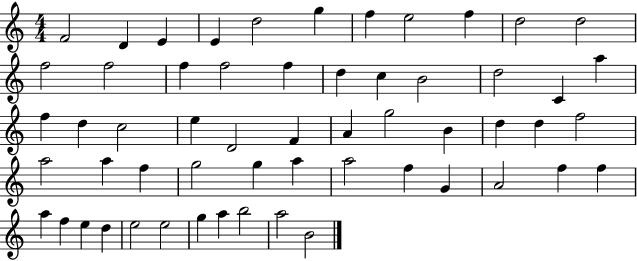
X:1
T:
M:4/4
L:1/8
K:C
F4 D2 E2 | E2 d4 g2 | f2 e4 f2 | d4 d4 |
f4 f4 | f2 f4 f2 | d2 c2 B4 | d4 C2 a2 |
f2 d2 c4 | e2 D4 F2 | A2 g4 B2 | d2 d2 f4 |
a4 a2 f2 | g4 g2 a2 | a4 f2 G2 | A4 f2 f2 |
a2 f2 e2 d2 | e4 e4 | g2 a2 b4 | a4 B4 |]